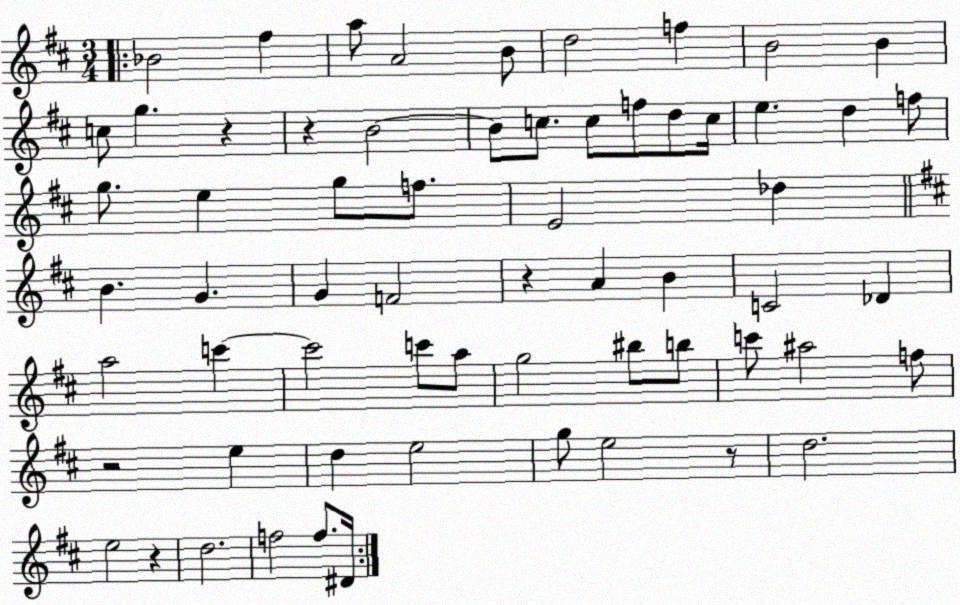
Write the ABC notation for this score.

X:1
T:
M:3/4
L:1/8
K:D
|: _B4 f2 | a A4 B | d4 =f2 | B4 B2 |
=c g3 z2 | z2 B4- | B =c3/2 =c =f d =c/2 | e3 d2 =f |
g3/2 e2 g =f3/2 | E4 _d2 ||
K:Bm
B3 G3 | G2 =F4 | z2 A2 B2 | =C4 _D2 |
a4 =c'2- | =c'4 =c' a | g4 ^b =b | =c' ^a4 =f |
z4 e2 | d2 e4 | g e4 z | d6 |
e4 z2 | d6 | =f4 =f3/2 ^D/2 :|